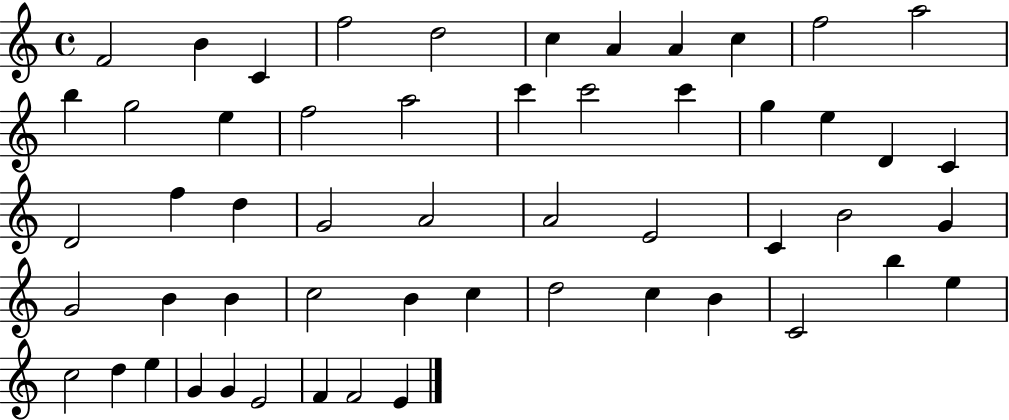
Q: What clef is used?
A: treble